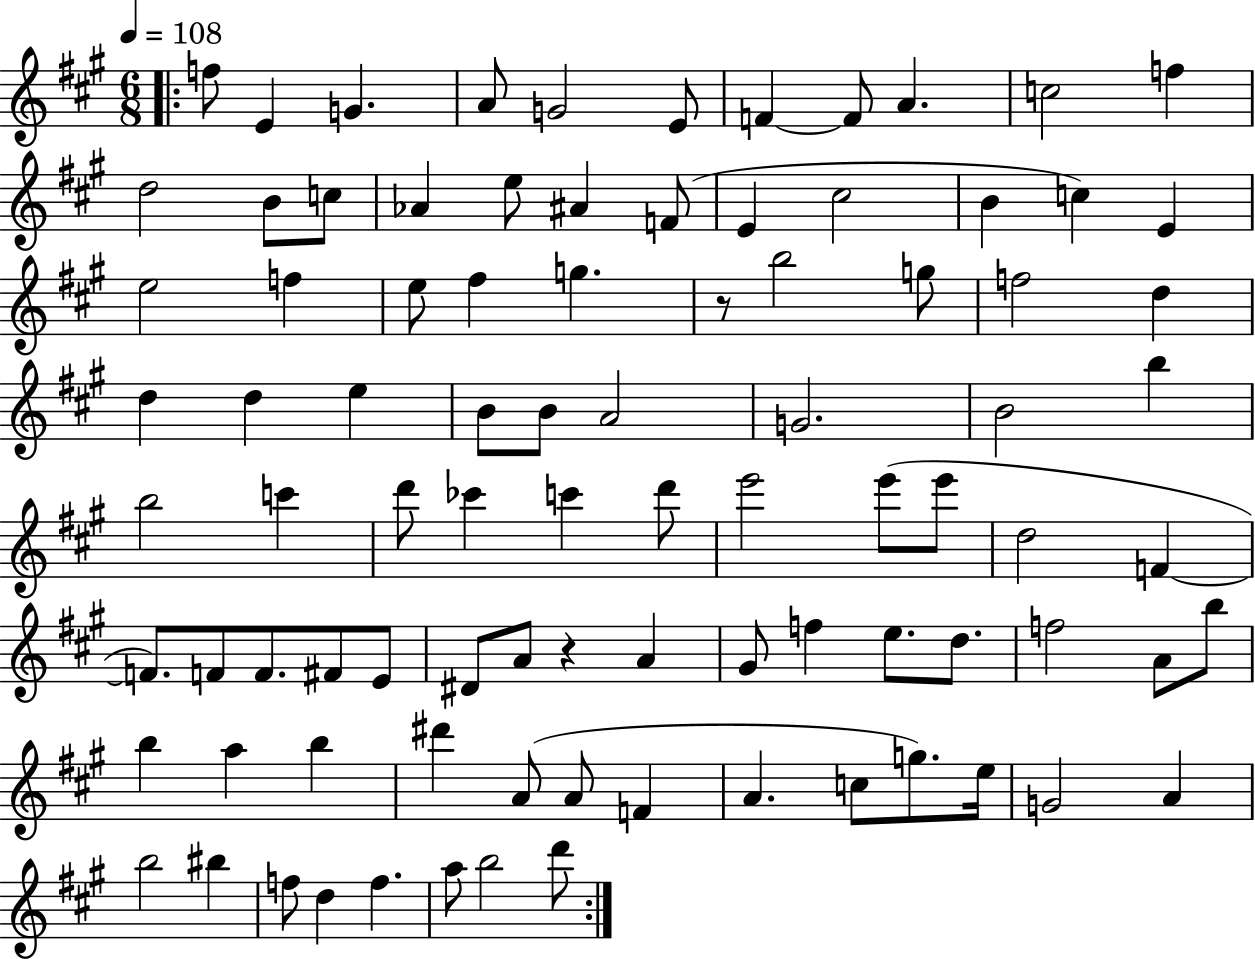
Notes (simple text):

F5/e E4/q G4/q. A4/e G4/h E4/e F4/q F4/e A4/q. C5/h F5/q D5/h B4/e C5/e Ab4/q E5/e A#4/q F4/e E4/q C#5/h B4/q C5/q E4/q E5/h F5/q E5/e F#5/q G5/q. R/e B5/h G5/e F5/h D5/q D5/q D5/q E5/q B4/e B4/e A4/h G4/h. B4/h B5/q B5/h C6/q D6/e Cb6/q C6/q D6/e E6/h E6/e E6/e D5/h F4/q F4/e. F4/e F4/e. F#4/e E4/e D#4/e A4/e R/q A4/q G#4/e F5/q E5/e. D5/e. F5/h A4/e B5/e B5/q A5/q B5/q D#6/q A4/e A4/e F4/q A4/q. C5/e G5/e. E5/s G4/h A4/q B5/h B#5/q F5/e D5/q F5/q. A5/e B5/h D6/e